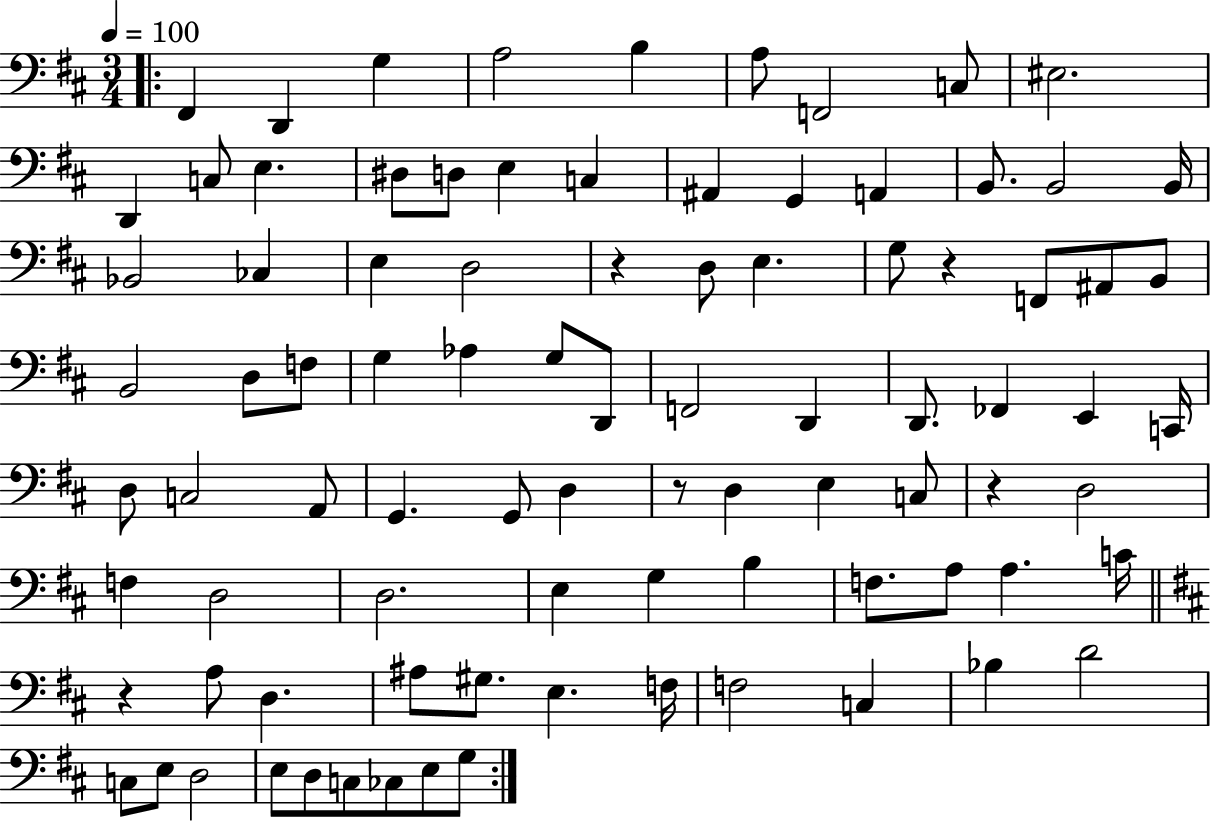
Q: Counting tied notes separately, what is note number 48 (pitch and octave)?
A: A2